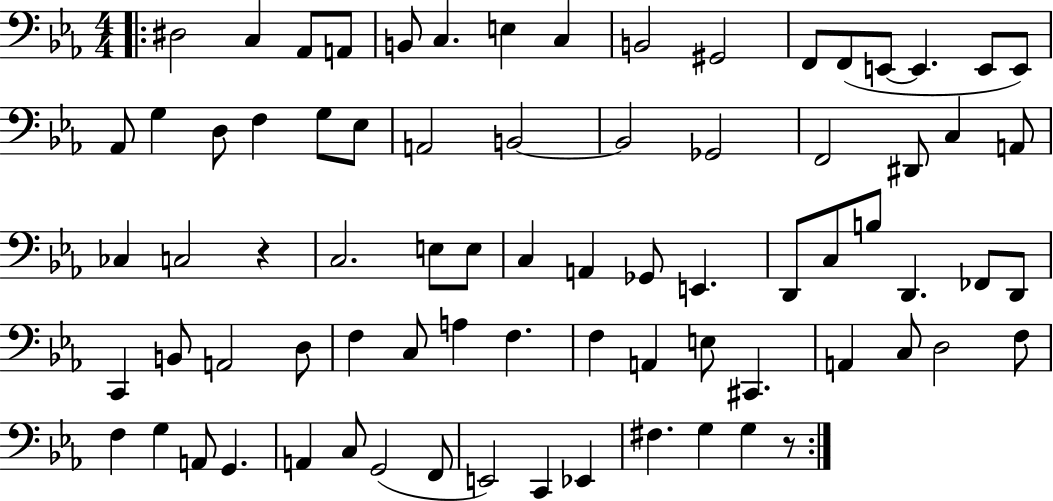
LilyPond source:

{
  \clef bass
  \numericTimeSignature
  \time 4/4
  \key ees \major
  \repeat volta 2 { \bar ".|:" dis2 c4 aes,8 a,8 | b,8 c4. e4 c4 | b,2 gis,2 | f,8 f,8( e,8~ e,4. e,8 e,8) | \break aes,8 g4 d8 f4 g8 ees8 | a,2 b,2~ | b,2 ges,2 | f,2 dis,8 c4 a,8 | \break ces4 c2 r4 | c2. e8 e8 | c4 a,4 ges,8 e,4. | d,8 c8 b8 d,4. fes,8 d,8 | \break c,4 b,8 a,2 d8 | f4 c8 a4 f4. | f4 a,4 e8 cis,4. | a,4 c8 d2 f8 | \break f4 g4 a,8 g,4. | a,4 c8 g,2( f,8 | e,2) c,4 ees,4 | fis4. g4 g4 r8 | \break }
}